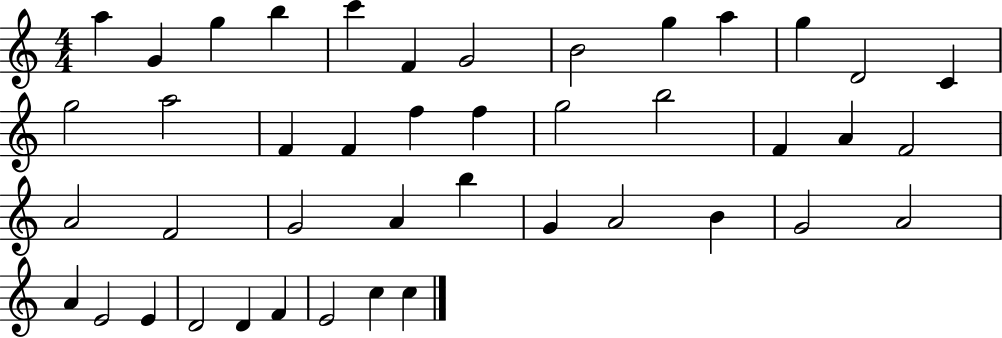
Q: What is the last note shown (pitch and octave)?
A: C5